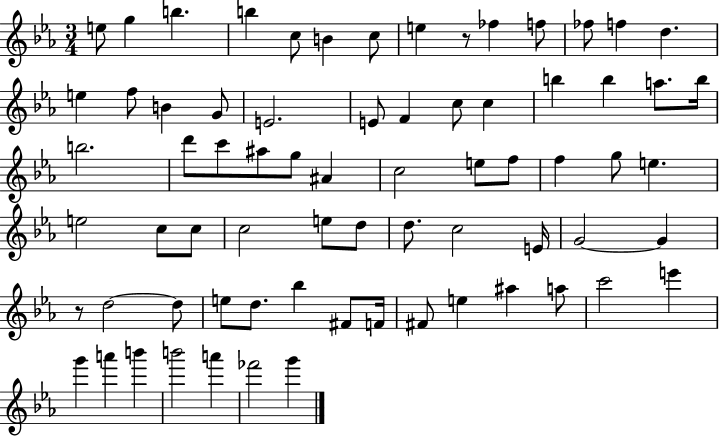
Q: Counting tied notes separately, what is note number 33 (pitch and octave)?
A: C5